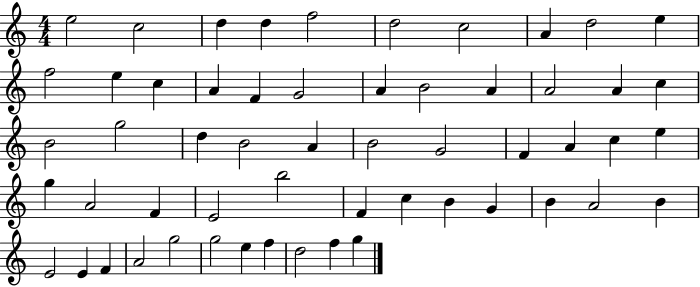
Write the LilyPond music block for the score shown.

{
  \clef treble
  \numericTimeSignature
  \time 4/4
  \key c \major
  e''2 c''2 | d''4 d''4 f''2 | d''2 c''2 | a'4 d''2 e''4 | \break f''2 e''4 c''4 | a'4 f'4 g'2 | a'4 b'2 a'4 | a'2 a'4 c''4 | \break b'2 g''2 | d''4 b'2 a'4 | b'2 g'2 | f'4 a'4 c''4 e''4 | \break g''4 a'2 f'4 | e'2 b''2 | f'4 c''4 b'4 g'4 | b'4 a'2 b'4 | \break e'2 e'4 f'4 | a'2 g''2 | g''2 e''4 f''4 | d''2 f''4 g''4 | \break \bar "|."
}